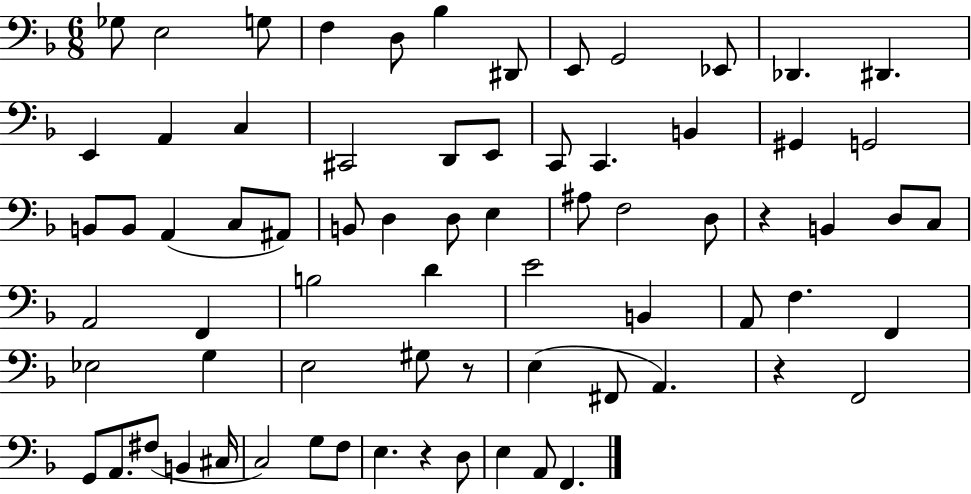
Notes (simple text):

Gb3/e E3/h G3/e F3/q D3/e Bb3/q D#2/e E2/e G2/h Eb2/e Db2/q. D#2/q. E2/q A2/q C3/q C#2/h D2/e E2/e C2/e C2/q. B2/q G#2/q G2/h B2/e B2/e A2/q C3/e A#2/e B2/e D3/q D3/e E3/q A#3/e F3/h D3/e R/q B2/q D3/e C3/e A2/h F2/q B3/h D4/q E4/h B2/q A2/e F3/q. F2/q Eb3/h G3/q E3/h G#3/e R/e E3/q F#2/e A2/q. R/q F2/h G2/e A2/e. F#3/e B2/q C#3/s C3/h G3/e F3/e E3/q. R/q D3/e E3/q A2/e F2/q.